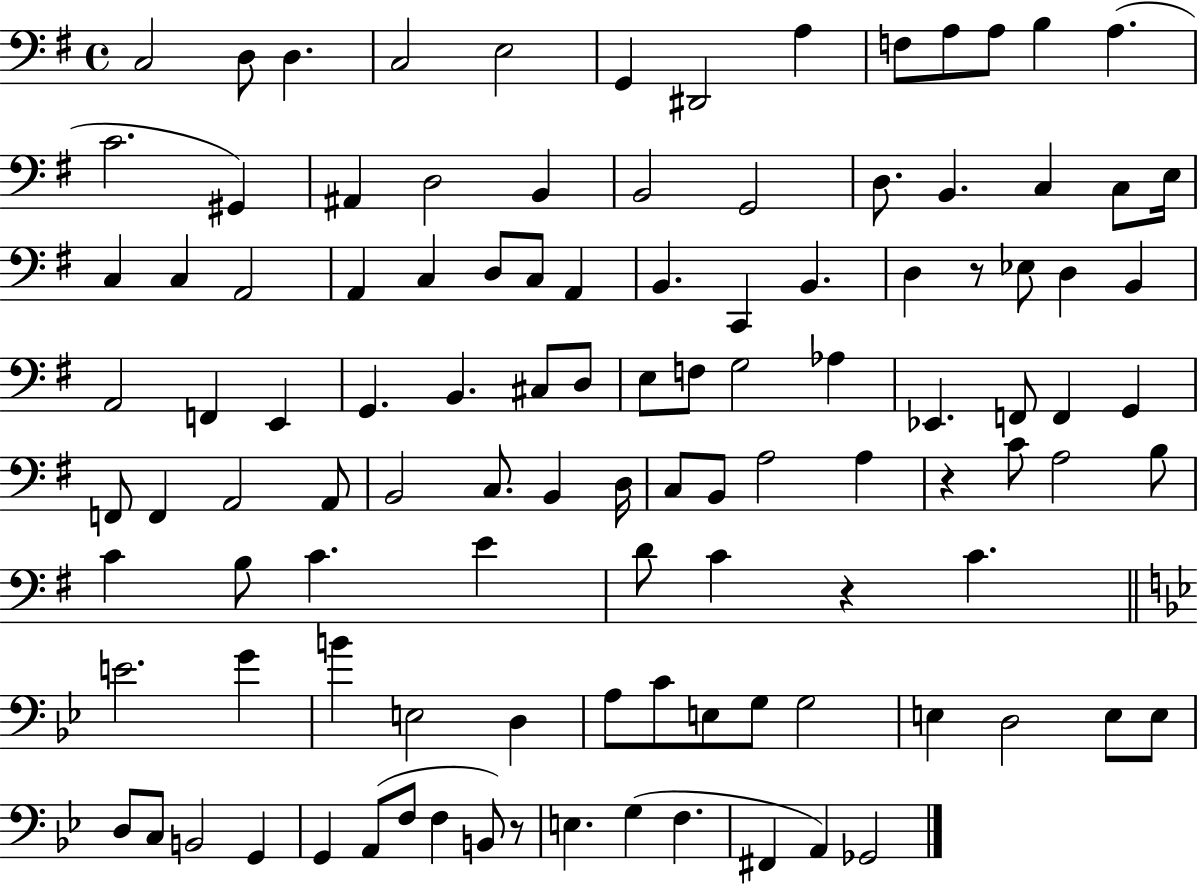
{
  \clef bass
  \time 4/4
  \defaultTimeSignature
  \key g \major
  c2 d8 d4. | c2 e2 | g,4 dis,2 a4 | f8 a8 a8 b4 a4.( | \break c'2. gis,4) | ais,4 d2 b,4 | b,2 g,2 | d8. b,4. c4 c8 e16 | \break c4 c4 a,2 | a,4 c4 d8 c8 a,4 | b,4. c,4 b,4. | d4 r8 ees8 d4 b,4 | \break a,2 f,4 e,4 | g,4. b,4. cis8 d8 | e8 f8 g2 aes4 | ees,4. f,8 f,4 g,4 | \break f,8 f,4 a,2 a,8 | b,2 c8. b,4 d16 | c8 b,8 a2 a4 | r4 c'8 a2 b8 | \break c'4 b8 c'4. e'4 | d'8 c'4 r4 c'4. | \bar "||" \break \key bes \major e'2. g'4 | b'4 e2 d4 | a8 c'8 e8 g8 g2 | e4 d2 e8 e8 | \break d8 c8 b,2 g,4 | g,4 a,8( f8 f4 b,8) r8 | e4. g4( f4. | fis,4 a,4) ges,2 | \break \bar "|."
}